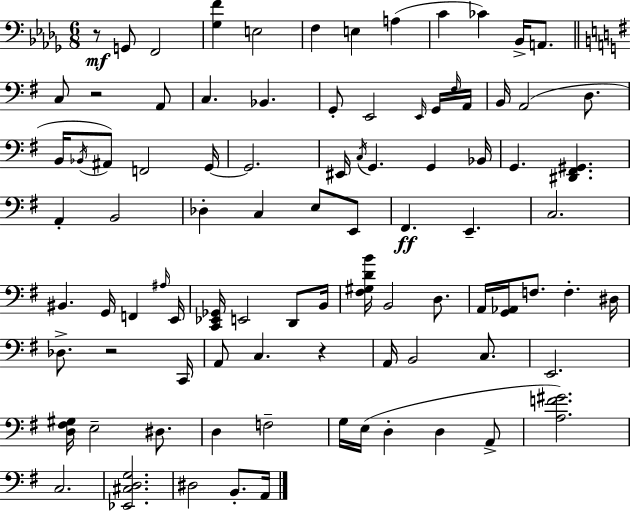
X:1
T:
M:6/8
L:1/8
K:Bbm clef=bass
!mf!z =G,, F,,4 | [G,F]2 =E,4 | F,2 =E,2 (=A,2 | C2 _C2) !accent!B,,/2 =A,,3/2 ||
K:G clef=bass
C, z4 A,, | C,3 _B,,3 | .G,, E,,4 {E,,/2} G,,/2 {F,/2} A,,/2 | B,,/2 (A,,4 D,3/2 |
B,,/2 {/_B,,/2} ^A,,) =F,,4 G,,/2- | G,,6 | ^E,,/2 {/C,/2} G,,3 G,,2 _B,,/2 | G,,3 [^D,,F,,^G,,]3 |
.A,,2 B,,4 | ._D,2 C,2 E, E,, | !ff!F,,3 !tenuto!E,,3 | C,6 |
^B,,3 G,,/2 =F,,2 {^A,/2} E,,/2 | [C,,_E,,_G,,]/2 =E,,4 D,, B,,/2 | [F,^G,DB]/2 B,,4 D,3/2 | A,,/2 [G,,_A,,]/2 =F,3/2 .=F,3 ^D,/2 |
!accent!_D,3/2 z4 C,,/2 | A,, C,3 z2 | A,,/2 B,,4 C,3/2 | E,,6 |
[D,F,^G,]/2 !tenuto!E,4 ^D,3/2 | D,2 !tenuto!=F,4 | G,/2 (E,/2 .D,2 D,2 !accent!A,, | [A,=F^G]6) |
C,6 | [_E,,^C,D,G,]6 | ^D,4 .B,,3/2 A,,/2 |]